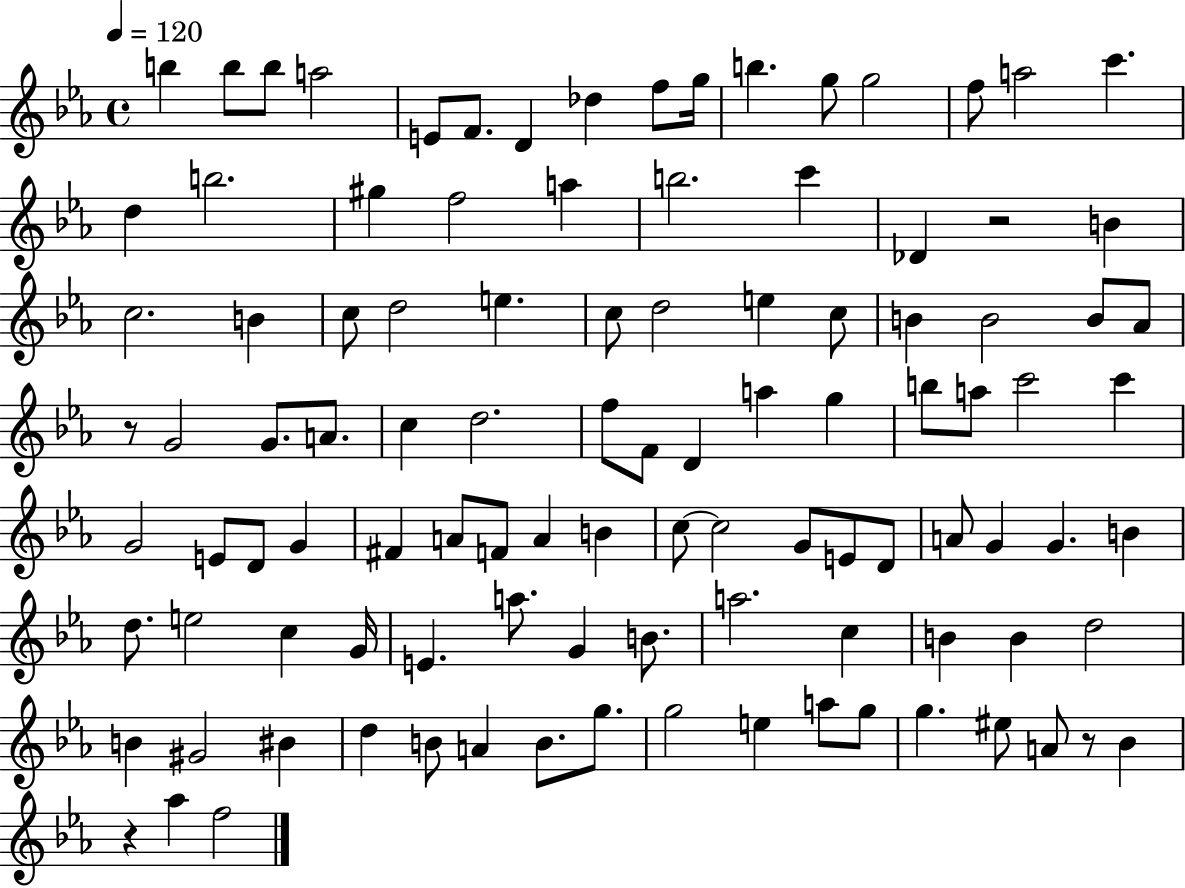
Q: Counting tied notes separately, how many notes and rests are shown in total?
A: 105